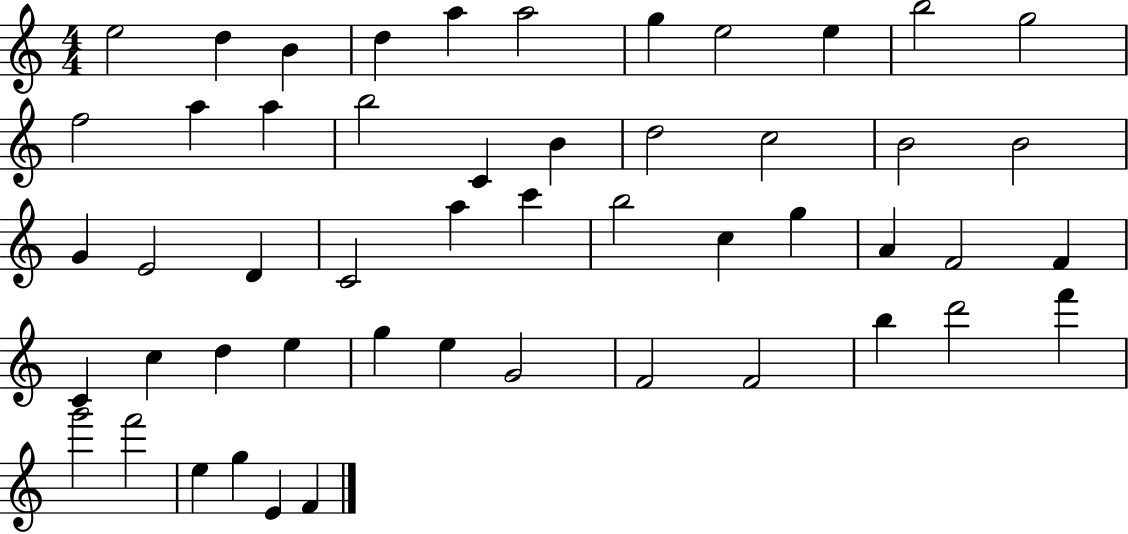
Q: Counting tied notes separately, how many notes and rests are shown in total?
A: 51